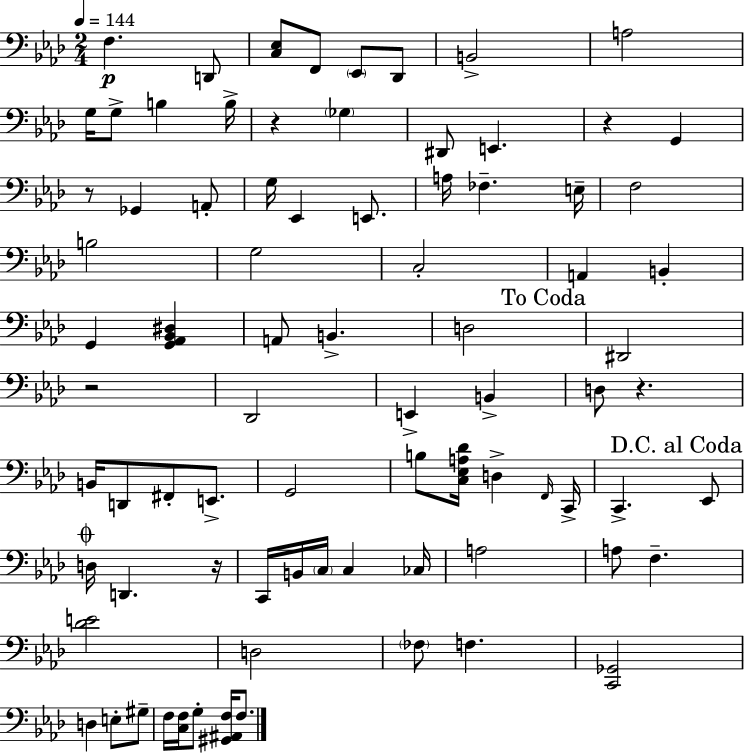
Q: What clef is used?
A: bass